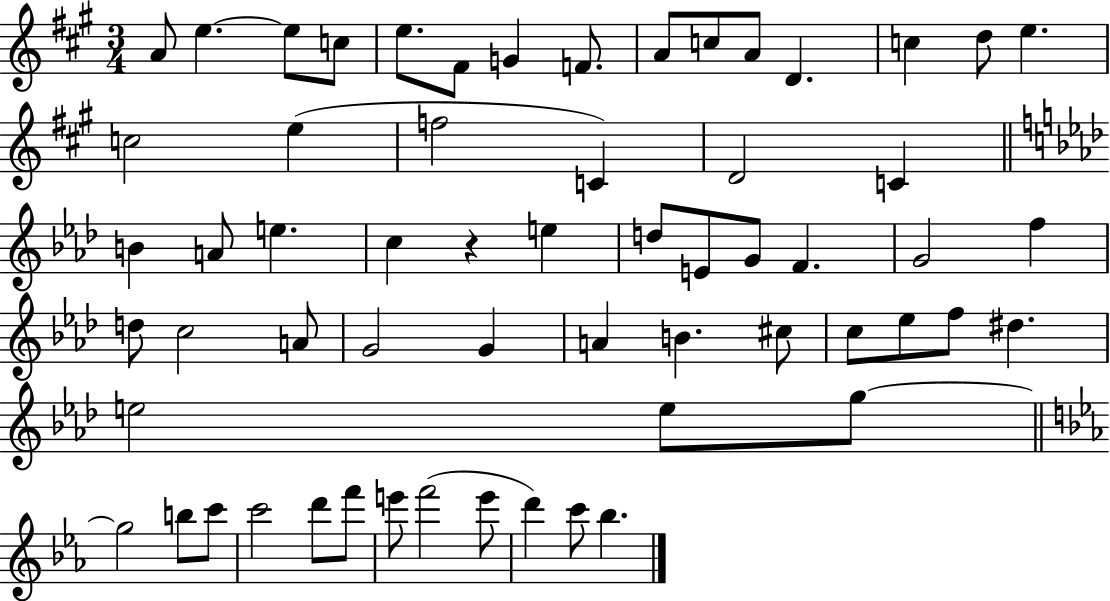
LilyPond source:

{
  \clef treble
  \numericTimeSignature
  \time 3/4
  \key a \major
  a'8 e''4.~ e''8 c''8 | e''8. fis'8 g'4 f'8. | a'8 c''8 a'8 d'4. | c''4 d''8 e''4. | \break c''2 e''4( | f''2 c'4) | d'2 c'4 | \bar "||" \break \key aes \major b'4 a'8 e''4. | c''4 r4 e''4 | d''8 e'8 g'8 f'4. | g'2 f''4 | \break d''8 c''2 a'8 | g'2 g'4 | a'4 b'4. cis''8 | c''8 ees''8 f''8 dis''4. | \break e''2 e''8 g''8~ | \bar "||" \break \key ees \major g''2 b''8 c'''8 | c'''2 d'''8 f'''8 | e'''8 f'''2( e'''8 | d'''4) c'''8 bes''4. | \break \bar "|."
}